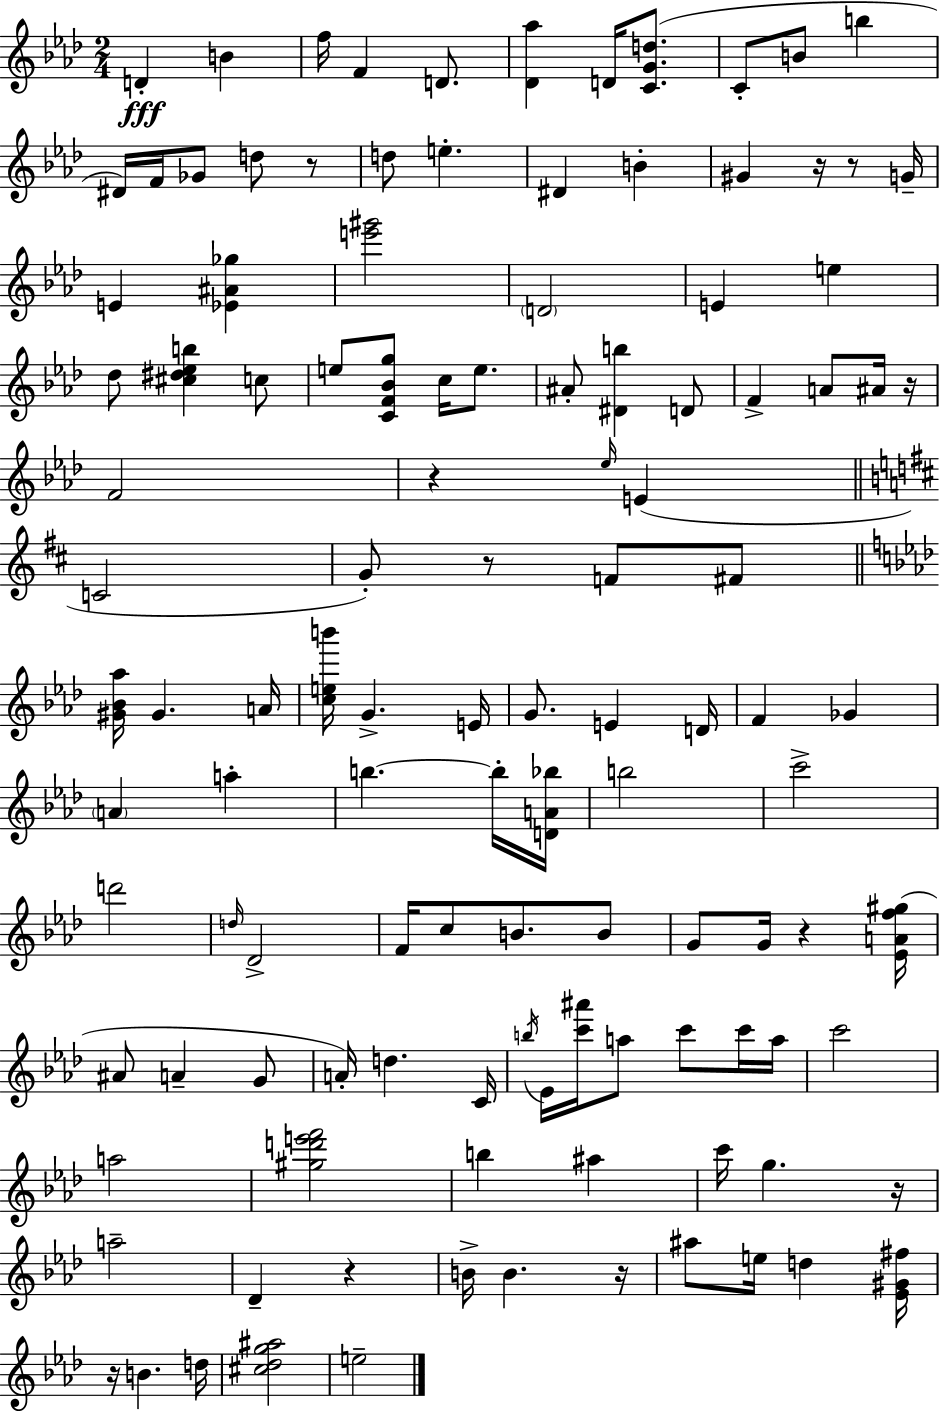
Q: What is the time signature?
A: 2/4